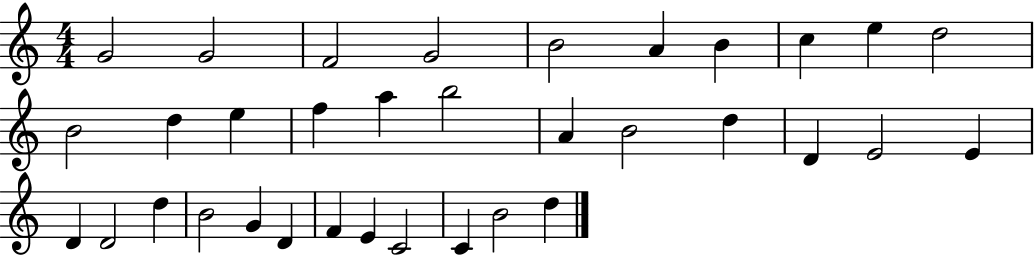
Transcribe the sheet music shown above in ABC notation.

X:1
T:
M:4/4
L:1/8
K:C
G4 G4 | F4 G4 | B4 A2 B2 | c2 e2 d4 |
B4 d2 e2 | f2 a2 b4 | A2 B4 d2 | D2 E4 E2 |
D2 D4 d2 | B4 G2 D2 | F2 E2 C4 | C2 B4 d2 |]